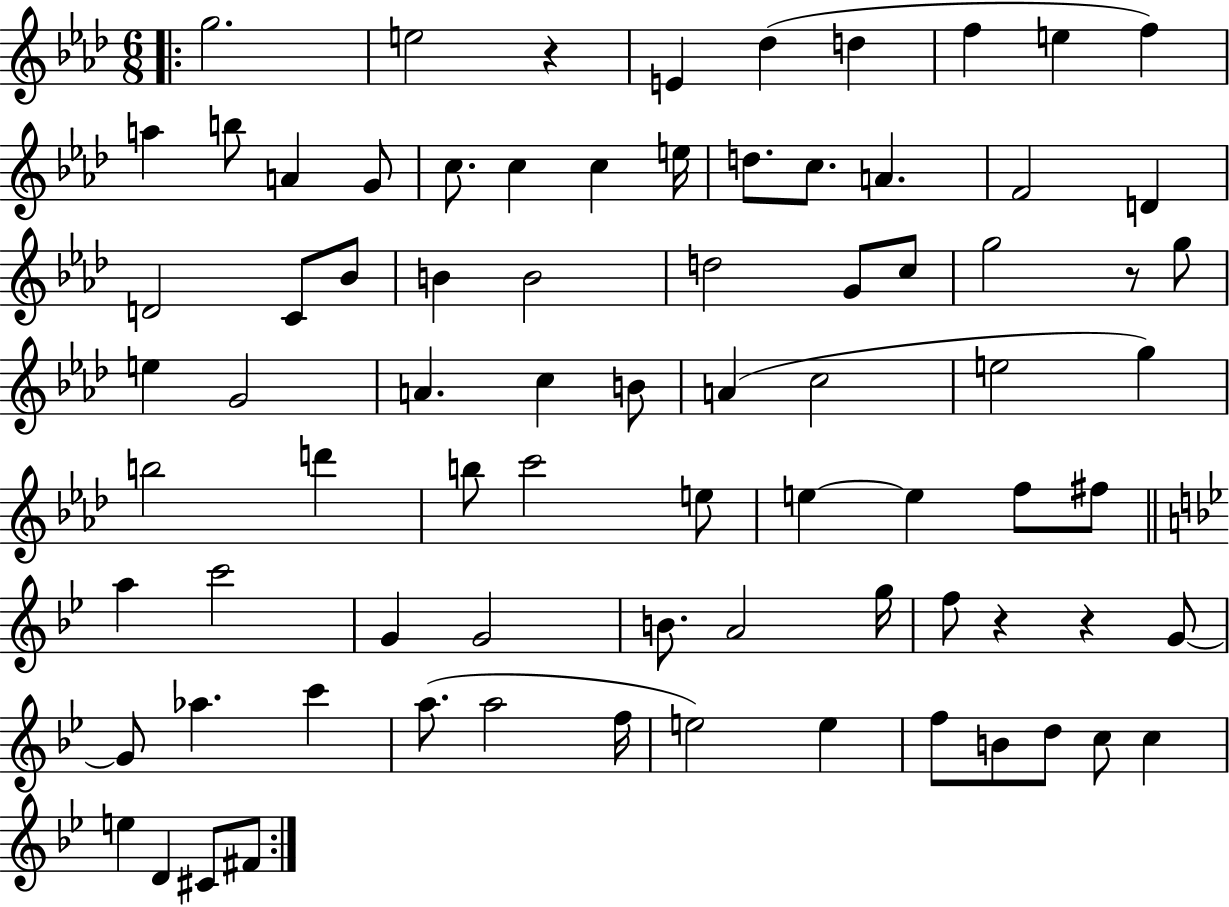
G5/h. E5/h R/q E4/q Db5/q D5/q F5/q E5/q F5/q A5/q B5/e A4/q G4/e C5/e. C5/q C5/q E5/s D5/e. C5/e. A4/q. F4/h D4/q D4/h C4/e Bb4/e B4/q B4/h D5/h G4/e C5/e G5/h R/e G5/e E5/q G4/h A4/q. C5/q B4/e A4/q C5/h E5/h G5/q B5/h D6/q B5/e C6/h E5/e E5/q E5/q F5/e F#5/e A5/q C6/h G4/q G4/h B4/e. A4/h G5/s F5/e R/q R/q G4/e G4/e Ab5/q. C6/q A5/e. A5/h F5/s E5/h E5/q F5/e B4/e D5/e C5/e C5/q E5/q D4/q C#4/e F#4/e